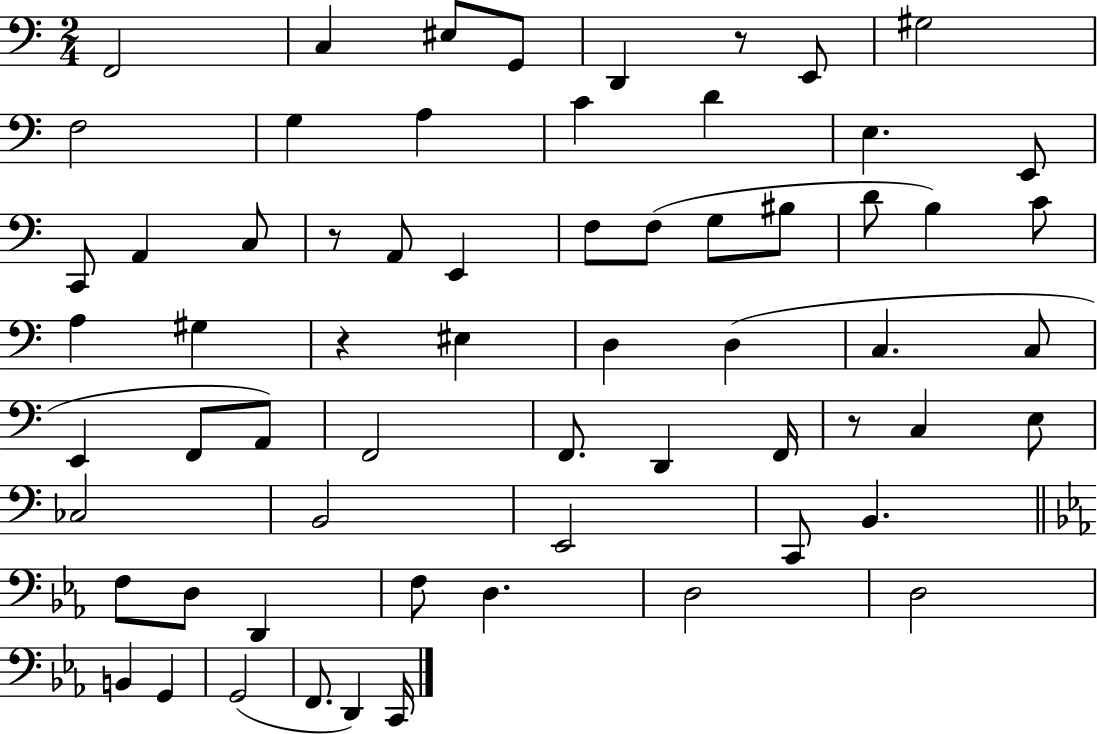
X:1
T:
M:2/4
L:1/8
K:C clef=bass
F,,4 | C,2 ^E, G,, | D,,2 z E,, | ^G,4 |
F,4 | G,2 A,2 | C2 D2 | E,3 E,, |
C,, A,,2 C, | z A,, E,,2 | F, (F, G, ^B, | D B,2) C |
A,2 ^G,2 | z2 ^E,2 | D,2 (D,2 | C,3 C, |
E,,2 F,, A,,) | F,,4 | F,,3/2 D,,2 F,,/2 | z C,2 E, |
_C,4 | B,,4 | E,,4 | C,, B,,3 ||
K:Eb clef=bass
F, D, D,,2 | F, D,3 | D,4 | D,4 |
=B,,2 G,,2 | (G,,4 | F,,3/2 D,,2) C,,/2 |]